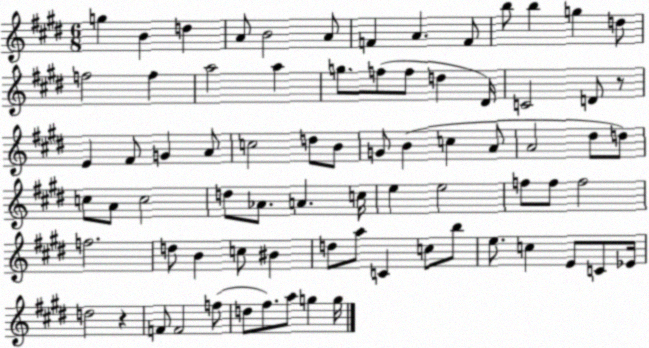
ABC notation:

X:1
T:
M:6/8
L:1/8
K:E
=g2 B2 =d2 | A B4 A | =F2 A3 =F | b b2 =g2 =d |
=f4 =f2 | a4 a2 | =g3/2 (=f =f =d2 ^D/2) | =C4 =D z |
E2 F =G2 A | =c4 =d B | =G (B2 =c2 A | A4 d =d) |
=c A =c4 | =d _A3/2 =A3 =c/2 | e2 e4 | =f =f =f4 |
=f6 | =d B2 =c ^B2 | =d a =C2 =c b | e3/2 =c2 E =C _E/2 |
=d4 z2 | =F =F4 (=f | =d f3/2) a =g2 =g/2 |]